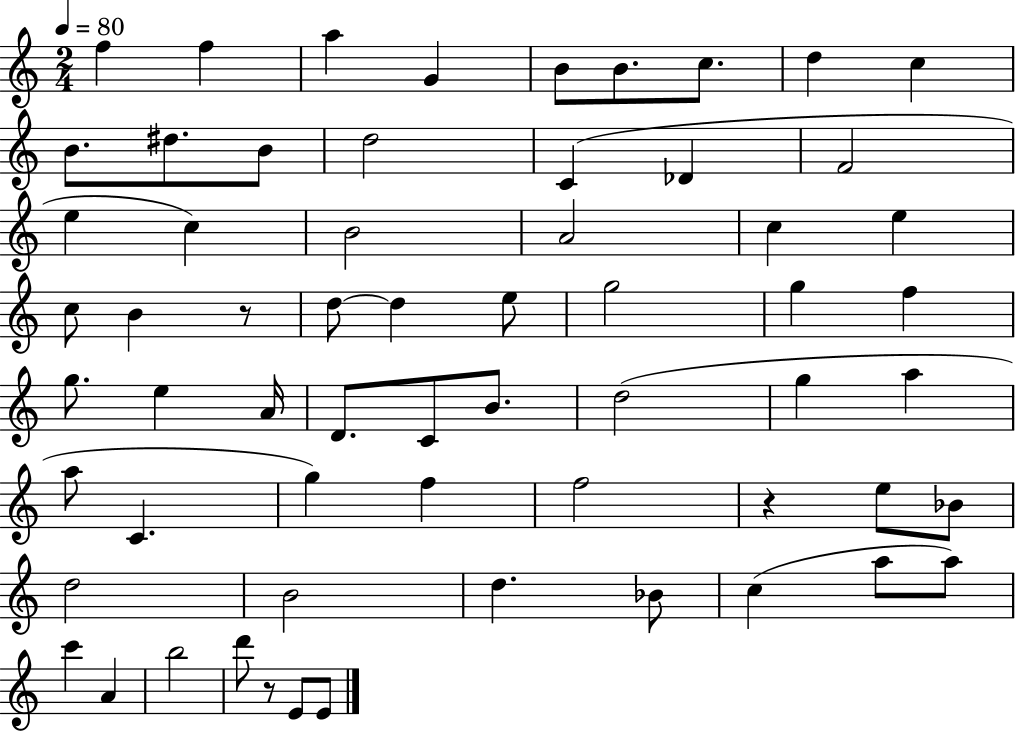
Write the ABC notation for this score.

X:1
T:
M:2/4
L:1/8
Q:1/4=80
K:C
f2 f2 | a2 G2 | B B3/2 c3/2 | d2 c2 |
B3/2 ^d3/2 B | d4 | (C2 _D2 | F4 |
e2 c2) | B4 | A4 | c2 e2 |
c B2 z | d- d2 e | g4 | g2 f2 |
g3/2 e2 A/2 | D3/2 C B3/2 | (d4 | g2 a2 |
a C3 | g2) f2 | f4 | z2 e _B |
d4 | B4 | d3 _B | (c2 a a) |
c'2 A2 | b4 | d' z E E |]